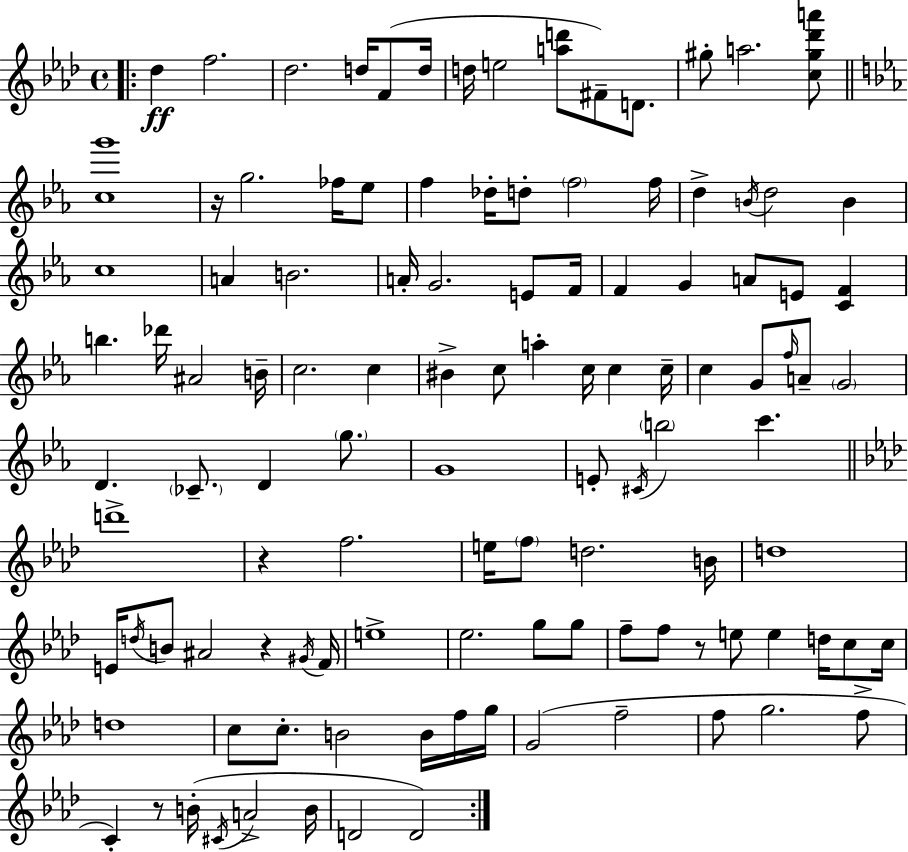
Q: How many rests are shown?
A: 5